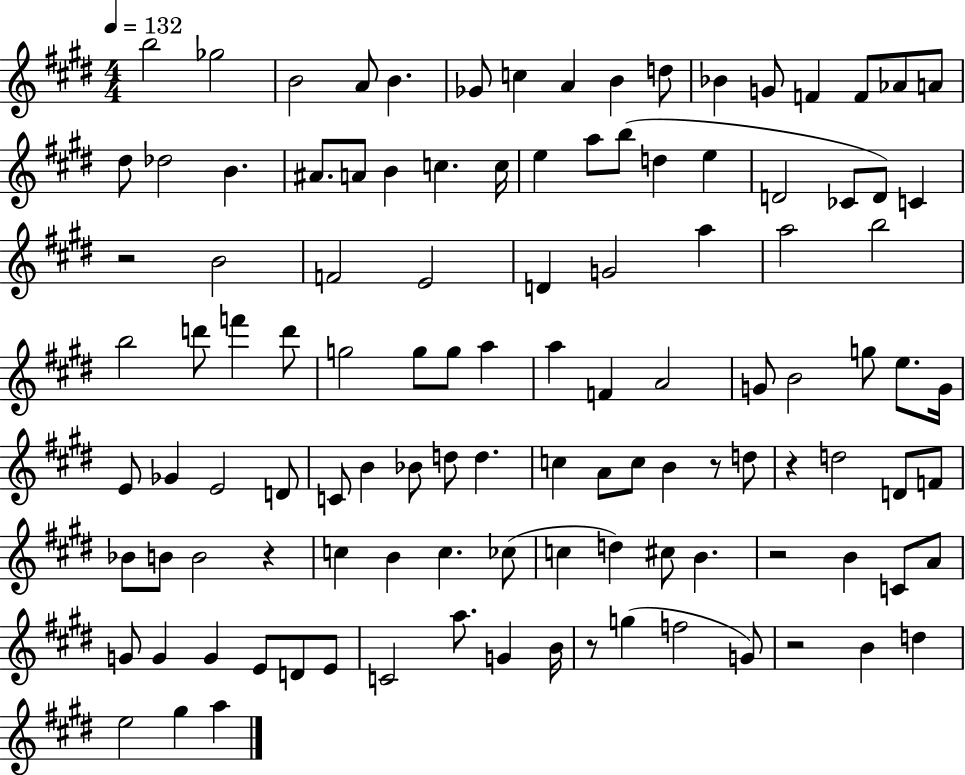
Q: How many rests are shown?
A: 7